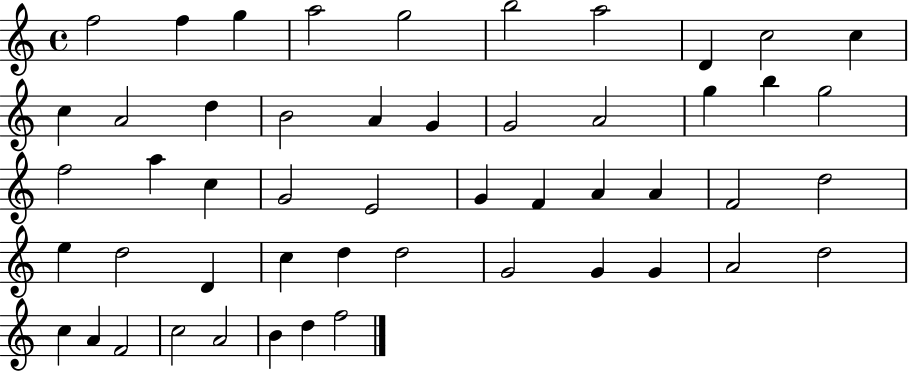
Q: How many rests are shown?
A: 0